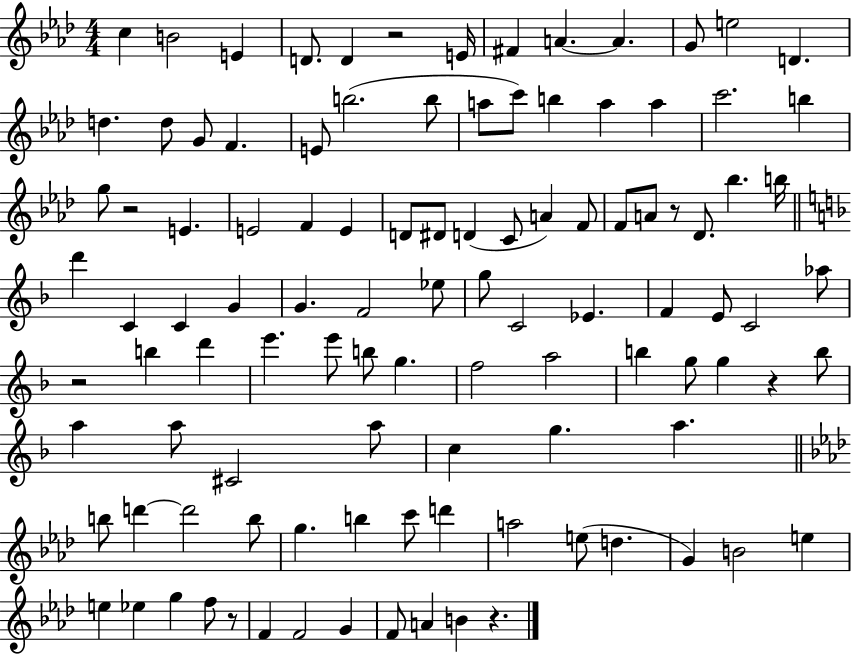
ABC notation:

X:1
T:
M:4/4
L:1/8
K:Ab
c2 =B4 =E2 | =D3/2 =D2 z4 =E/2 | ^F2 =A3- =A3 | G =e4 =D3 |
=d3 =d G F3 | =E (=b6 =b | =a c') =b2 =a2 =a2 | c'6 =b2 |
g z4 =E3 | =E4 F2 =E2 | =D ^D (=D2 C =A2) F | F =A z D3/2 b3 =b/2 ||
K:Dm
d'2 C2 C2 G2 | G3 F4 _e | g C4 _E3 | F2 E C4 _a |
z4 =b2 d'2 | e'3 e' =b g3 | f4 a4 | =b2 g g2 z2 =b |
a2 a ^C4 a | c2 g3 a3 ||
K:Fm
=b =d'2- =d'4 =b | g3 =b2 c' =d'2 | =a4 (=e =d3 | G2) =B4 =e2 |
=e2 _e2 g2 f z | F2 F4 G2 | F =A2 =B2 z3 |]